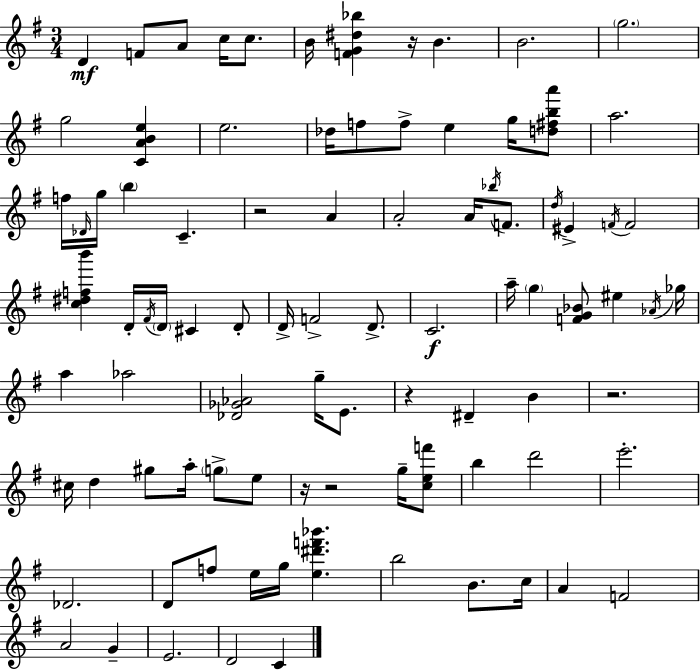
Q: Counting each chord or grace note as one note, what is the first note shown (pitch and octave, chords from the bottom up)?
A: D4